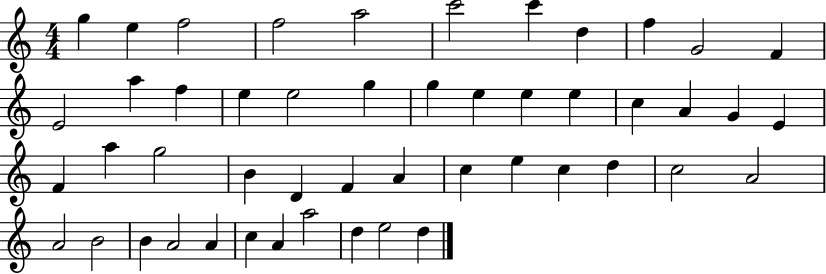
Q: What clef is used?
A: treble